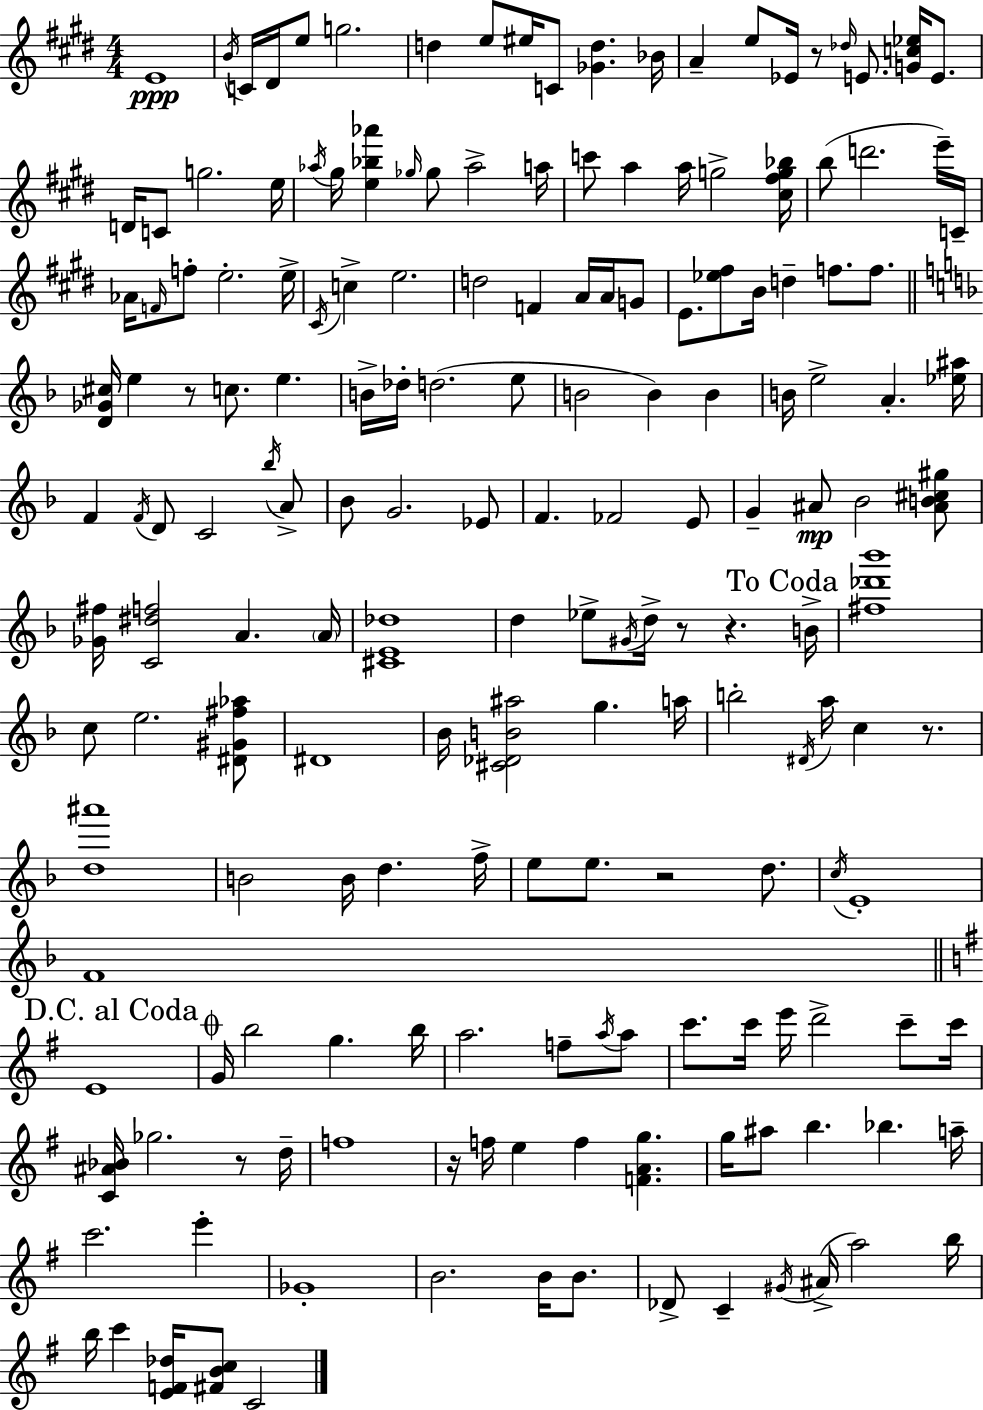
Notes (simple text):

E4/w {B4/s} C4/s D#4/s E5/e G5/h. D5/q E5/e E#5/s C4/e [Gb4,D5]/q. Bb4/s A4/q E5/e Eb4/s R/e {Db5/s} E4/e. [G4,C5,Eb5]/s E4/e. D4/s C4/e G5/h. E5/s {Ab5/s} G#5/s [E5,Bb5,Ab6]/q {Gb5/s} Gb5/e Ab5/h A5/s C6/e A5/q A5/s G5/h [C#5,F#5,G5,Bb5]/s B5/e D6/h. E6/s C4/s Ab4/s {F4/s} F5/e E5/h. E5/s {C#4/s} C5/q E5/h. D5/h F4/q A4/s A4/s G4/e E4/e. [Eb5,F#5]/e B4/s D5/q F5/e. F5/e. [D4,Gb4,C#5]/s E5/q R/e C5/e. E5/q. B4/s Db5/s D5/h. E5/e B4/h B4/q B4/q B4/s E5/h A4/q. [Eb5,A#5]/s F4/q {F4/s} D4/e C4/h {Bb5/s} A4/e Bb4/e G4/h. Eb4/e F4/q. Fb4/h E4/e G4/q A#4/e Bb4/h [A#4,B4,C#5,G#5]/e [Gb4,F#5]/s [C4,D#5,F5]/h A4/q. A4/s [C#4,E4,Db5]/w D5/q Eb5/e {G#4/s} D5/s R/e R/q. B4/s [F#5,Db6,Bb6]/w C5/e E5/h. [D#4,G#4,F#5,Ab5]/e D#4/w Bb4/s [C#4,Db4,B4,A#5]/h G5/q. A5/s B5/h {D#4/s} A5/s C5/q R/e. [D5,A#6]/w B4/h B4/s D5/q. F5/s E5/e E5/e. R/h D5/e. {C5/s} E4/w F4/w E4/w G4/s B5/h G5/q. B5/s A5/h. F5/e {A5/s} A5/e C6/e. C6/s E6/s D6/h C6/e C6/s [C4,A#4,Bb4]/s Gb5/h. R/e D5/s F5/w R/s F5/s E5/q F5/q [F4,A4,G5]/q. G5/s A#5/e B5/q. Bb5/q. A5/s C6/h. E6/q Gb4/w B4/h. B4/s B4/e. Db4/e C4/q {G#4/s} A#4/s A5/h B5/s B5/s C6/q [E4,F4,Db5]/s [F#4,B4,C5]/e C4/h